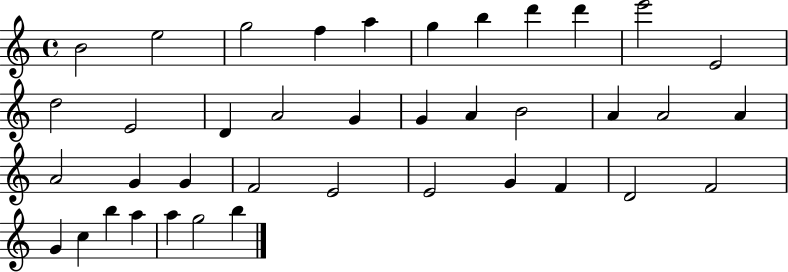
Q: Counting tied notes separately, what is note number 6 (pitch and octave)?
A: G5